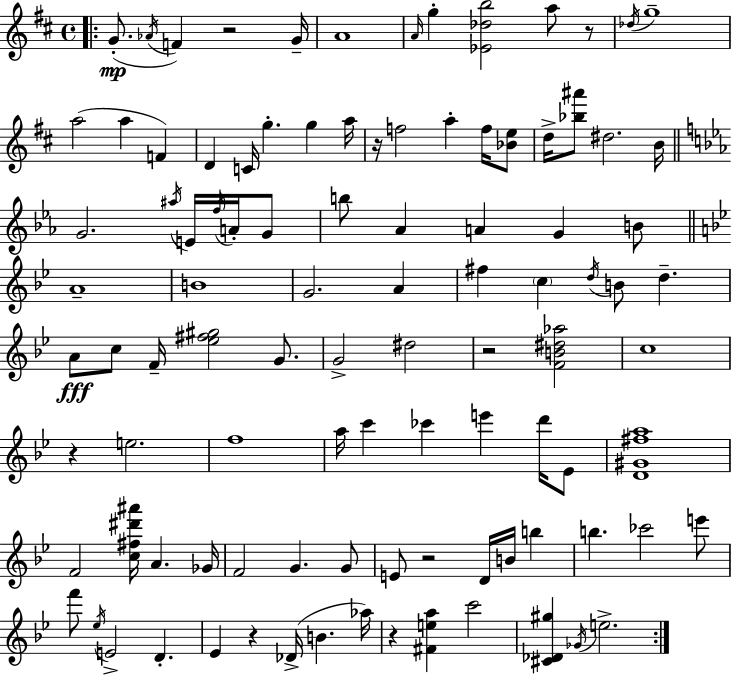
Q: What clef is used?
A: treble